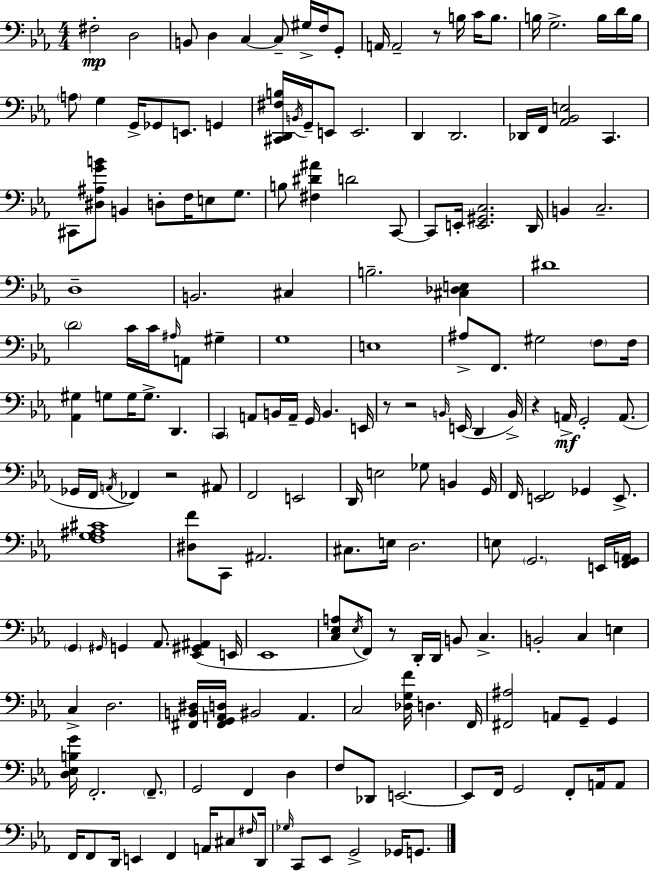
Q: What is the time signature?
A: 4/4